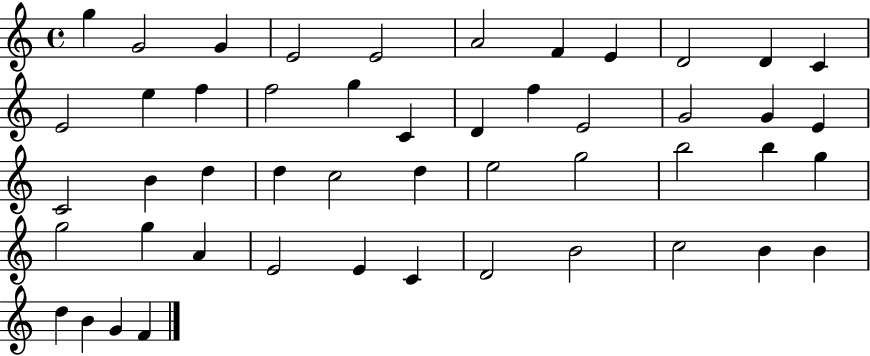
G5/q G4/h G4/q E4/h E4/h A4/h F4/q E4/q D4/h D4/q C4/q E4/h E5/q F5/q F5/h G5/q C4/q D4/q F5/q E4/h G4/h G4/q E4/q C4/h B4/q D5/q D5/q C5/h D5/q E5/h G5/h B5/h B5/q G5/q G5/h G5/q A4/q E4/h E4/q C4/q D4/h B4/h C5/h B4/q B4/q D5/q B4/q G4/q F4/q